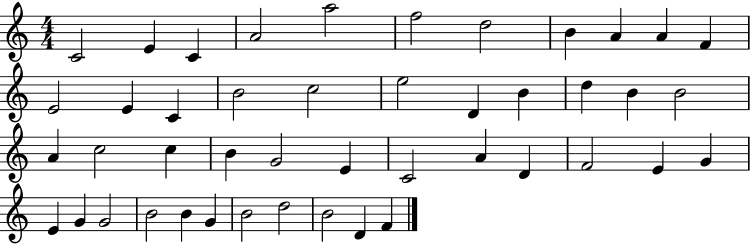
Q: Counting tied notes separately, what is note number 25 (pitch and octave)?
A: C5